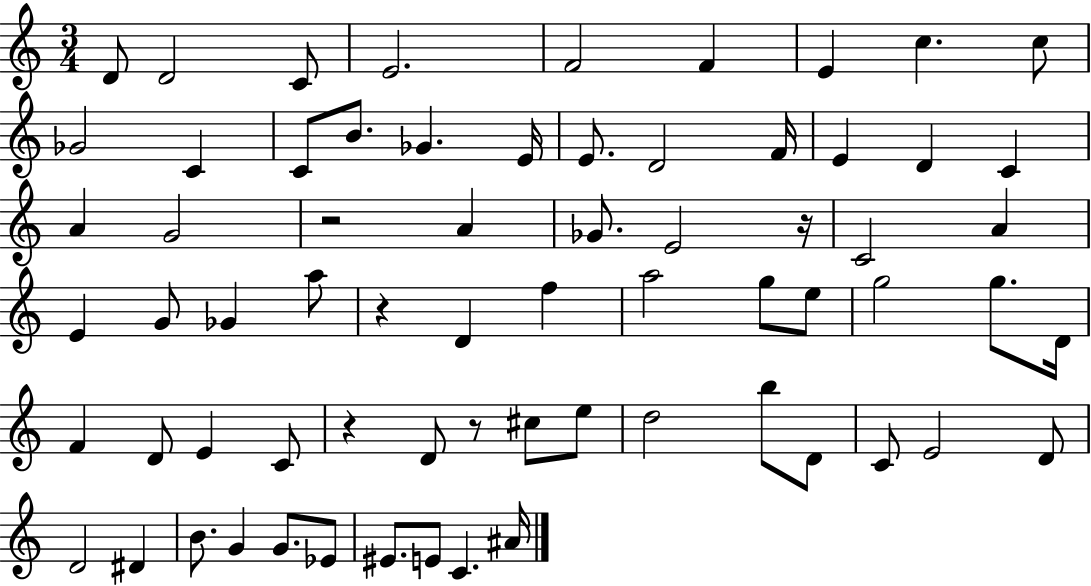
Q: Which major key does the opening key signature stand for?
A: C major